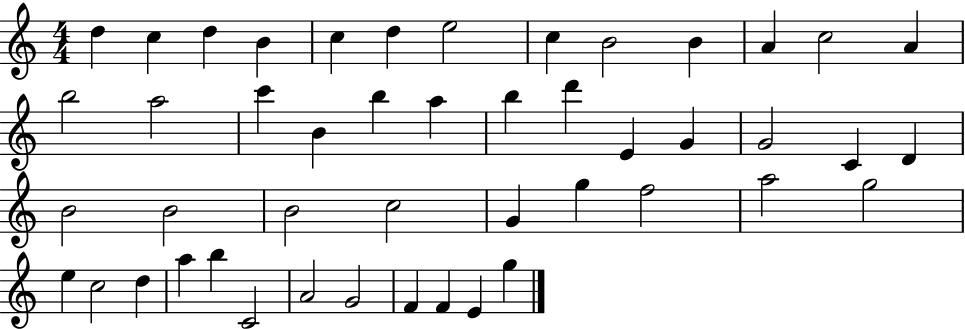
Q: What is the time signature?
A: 4/4